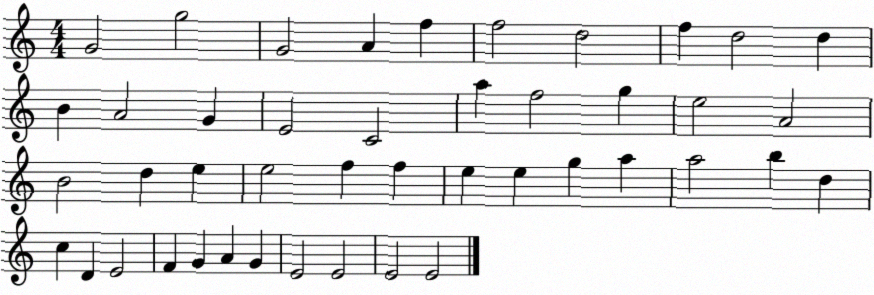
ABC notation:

X:1
T:
M:4/4
L:1/8
K:C
G4 g4 | G4 A2 f2 | f4 d4 | f2 d4 d2 |
B2 A4 G2 | E4 C4 | a2 f4 g2 | e4 A4 |
B4 d2 e2 | e4 f2 f2 | e2 e2 g2 a2 | a4 b2 d2 |
c2 D2 E4 | F2 G2 A2 G2 | E4 E4 | E4 E4 |]